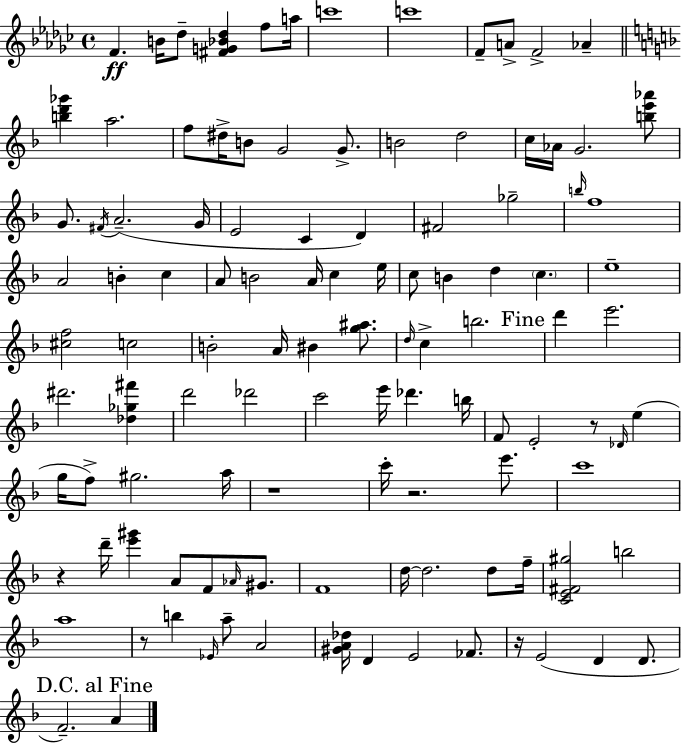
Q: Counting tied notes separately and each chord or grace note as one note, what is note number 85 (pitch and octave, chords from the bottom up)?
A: G#4